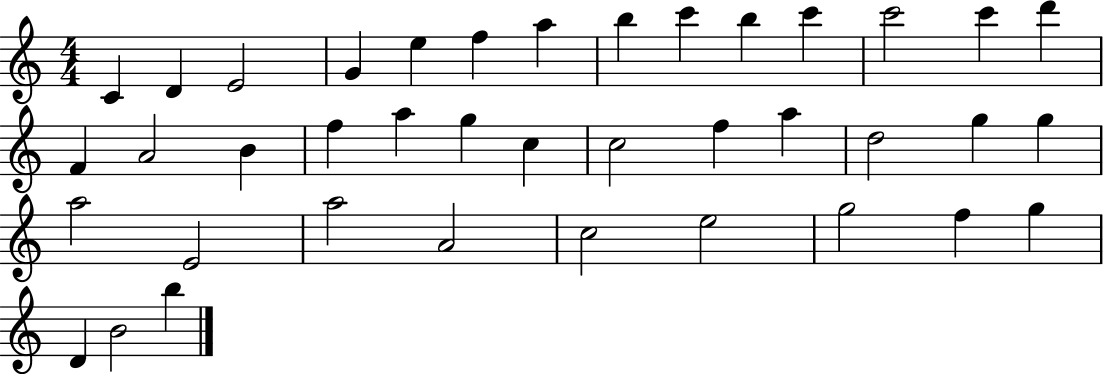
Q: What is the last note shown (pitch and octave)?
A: B5